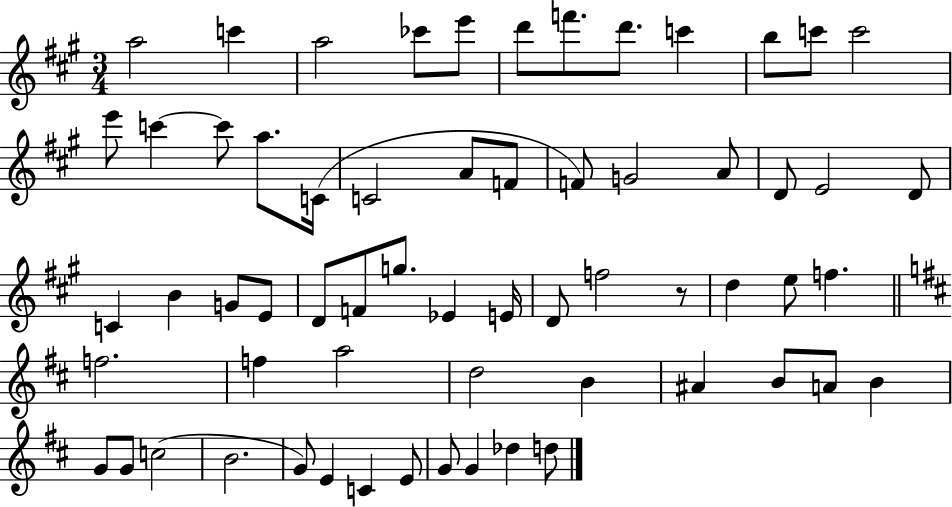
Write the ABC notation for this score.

X:1
T:
M:3/4
L:1/8
K:A
a4 =c'2 | a4 _c' e' | d' =f'3/2 d'3/2 =c'2 | b =c' =c'4 |
e' =c'2- =c' a3/2 (=C/2 | =C4 A =F | =F) =G4 A | D E4 D |
=C2 B2 =G E | D =F =g3/2 _E2 =E/2 | D =f4 z | d2 e =f3 ||
K:D
=f6 | =f2 a4 | d4 B2 | ^A2 B =A B2 |
G G (=c4 | B6 | G) E2 =C2 E | G G2 _d2 =d |]